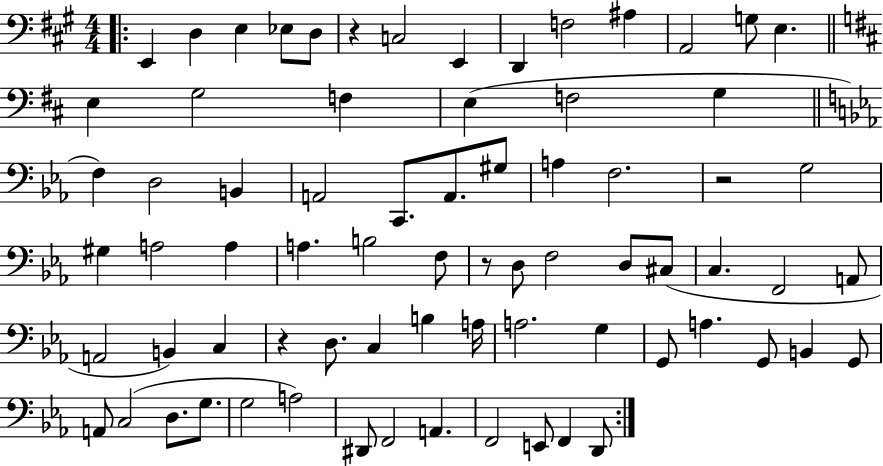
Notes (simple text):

E2/q D3/q E3/q Eb3/e D3/e R/q C3/h E2/q D2/q F3/h A#3/q A2/h G3/e E3/q. E3/q G3/h F3/q E3/q F3/h G3/q F3/q D3/h B2/q A2/h C2/e. A2/e. G#3/e A3/q F3/h. R/h G3/h G#3/q A3/h A3/q A3/q. B3/h F3/e R/e D3/e F3/h D3/e C#3/e C3/q. F2/h A2/e A2/h B2/q C3/q R/q D3/e. C3/q B3/q A3/s A3/h. G3/q G2/e A3/q. G2/e B2/q G2/e A2/e C3/h D3/e. G3/e. G3/h A3/h D#2/e F2/h A2/q. F2/h E2/e F2/q D2/e